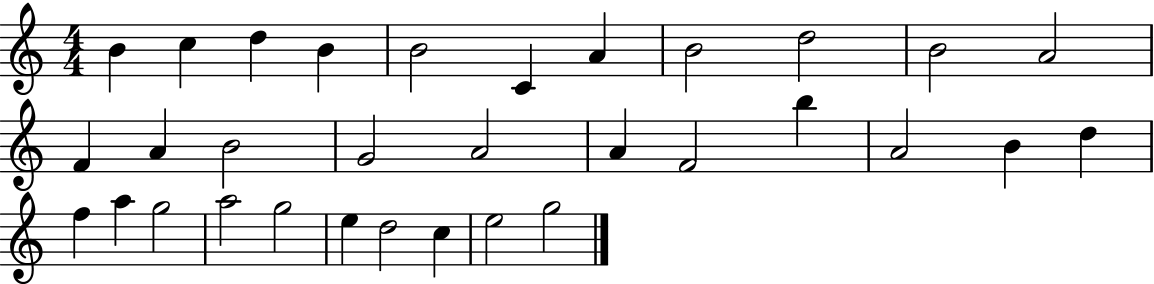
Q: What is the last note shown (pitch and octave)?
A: G5